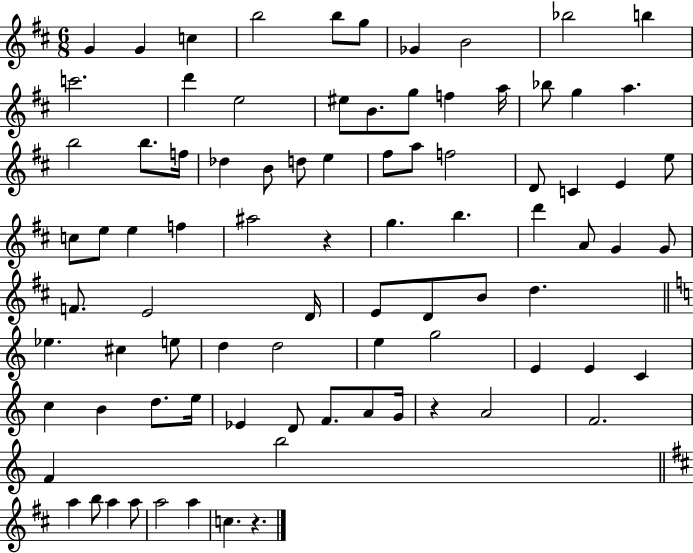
X:1
T:
M:6/8
L:1/8
K:D
G2 G2 =c2 | b4 b g | _G2 B4 | _b4 =b2 |
=c'6 | d'2 e4 | ^e B3/2 g =f2 a/2 | _b g2 a3 |
b4 b3/2 =f/2 | _d2 B =d e2 | f a =f4 | D =C2 E2 e |
=c e e2 =f2 | ^a4 z2 | g3 b3 | d'2 A G2 G |
=F3/2 E4 D/2 | E D B d3 ||
K:C
_e3 ^c2 =e | d2 d4 | e2 g4 | E2 E2 C2 |
c2 B2 d3/2 e/2 | _E2 D F3/2 A G/2 | z2 A4 | F6 |
F2 b4 ||
K:D
a2 b a2 a | a4 a2 | =c3 z3 |]